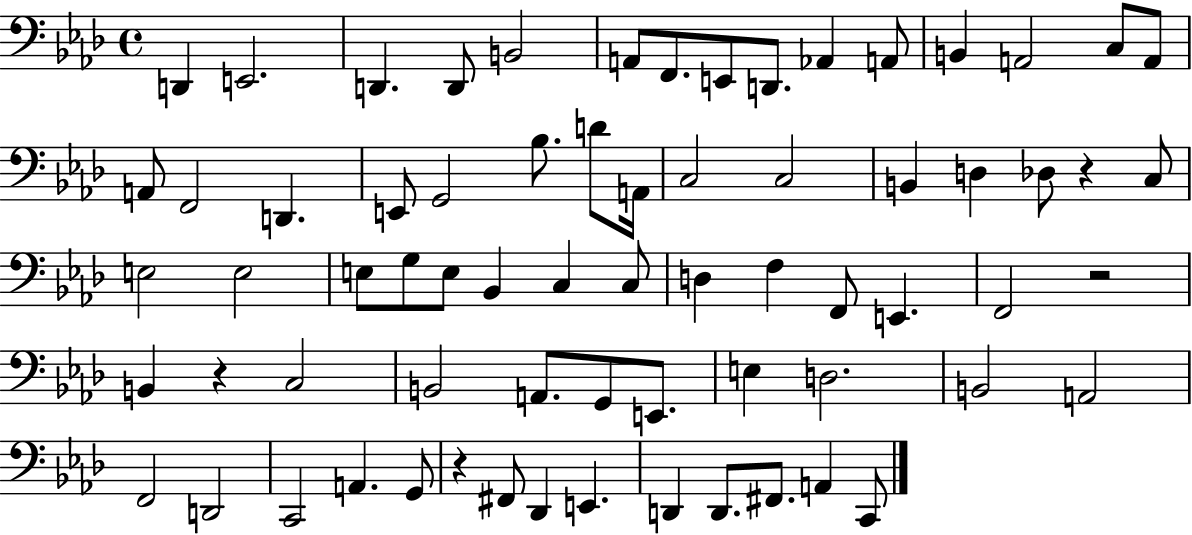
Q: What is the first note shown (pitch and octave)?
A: D2